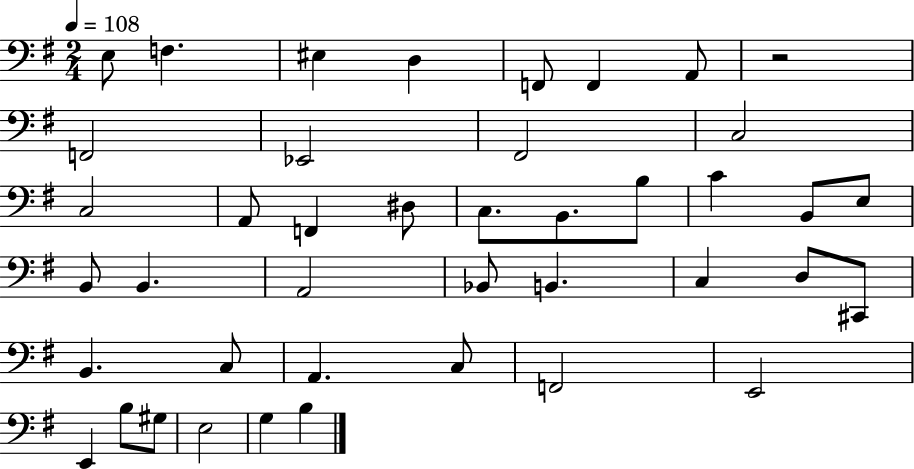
E3/e F3/q. E#3/q D3/q F2/e F2/q A2/e R/h F2/h Eb2/h F#2/h C3/h C3/h A2/e F2/q D#3/e C3/e. B2/e. B3/e C4/q B2/e E3/e B2/e B2/q. A2/h Bb2/e B2/q. C3/q D3/e C#2/e B2/q. C3/e A2/q. C3/e F2/h E2/h E2/q B3/e G#3/e E3/h G3/q B3/q